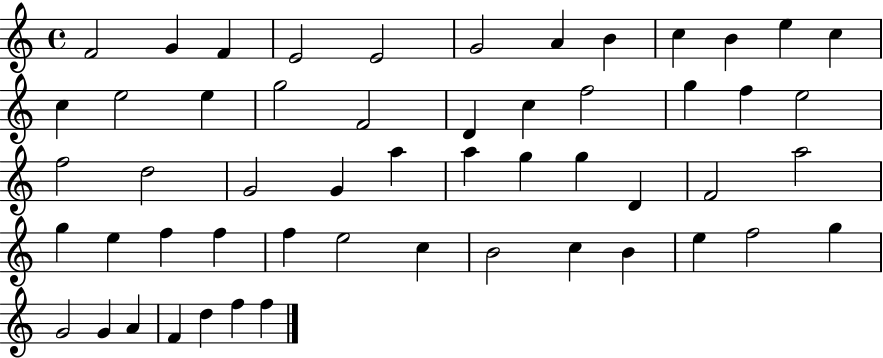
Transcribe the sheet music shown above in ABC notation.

X:1
T:
M:C
L:1/8
K:C
F4 G2 F2 | E4 E4 | G4 A2 B2 | c2 B2 e2 c2 |
c2 e4 e2 | g4 F4 | D2 c2 f4 | g2 f2 e4 |
f4 d4 | G4 G2 a2 | a2 g2 g2 D2 | F4 a4 |
g2 e2 f2 f2 | f2 e4 c2 | B4 c2 B2 | e2 f4 g2 |
G4 G2 A2 | F2 d2 f2 f2 |]